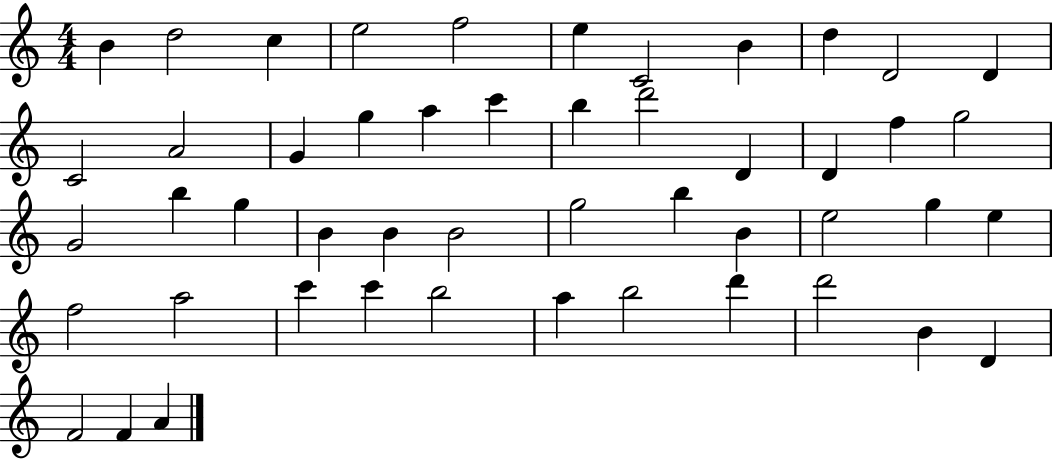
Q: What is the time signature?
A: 4/4